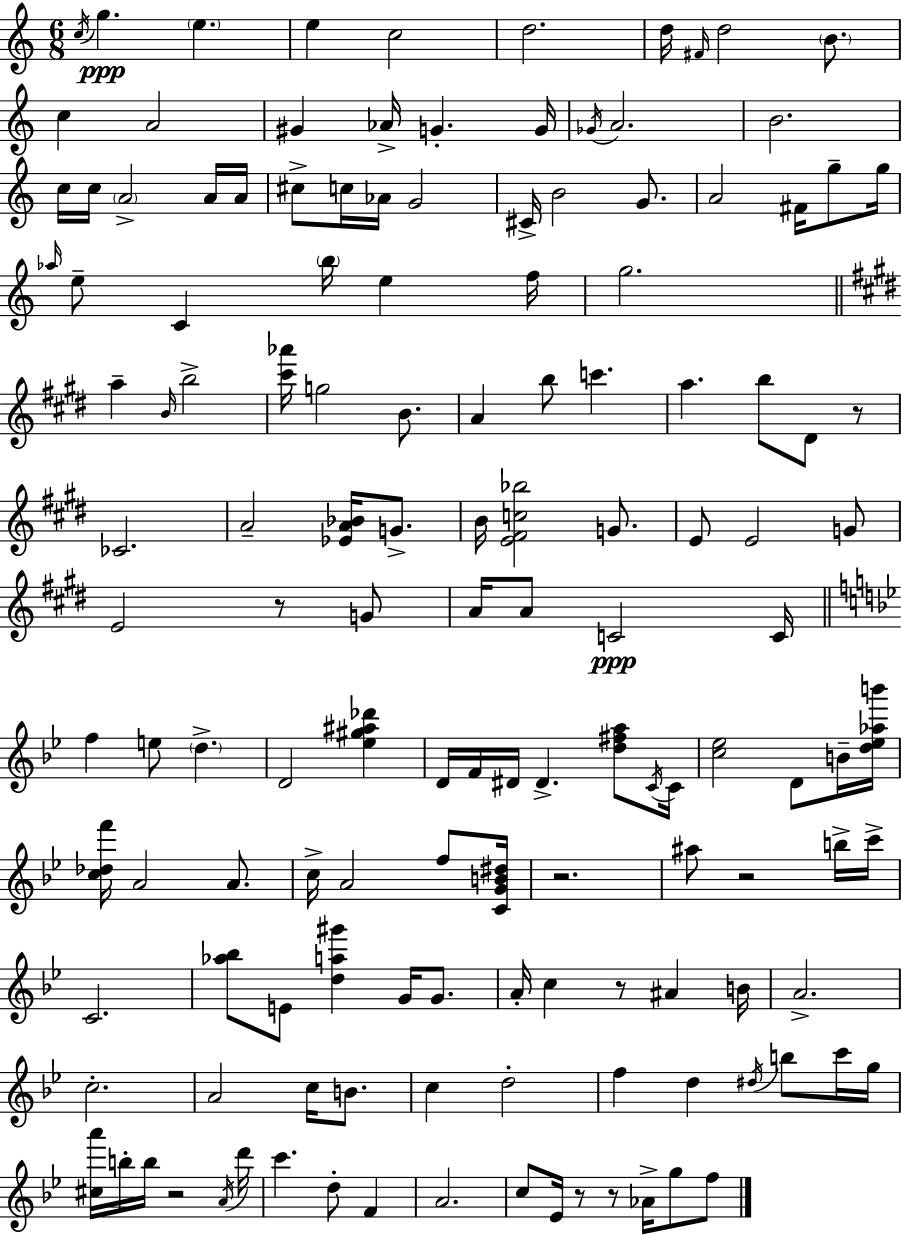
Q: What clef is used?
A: treble